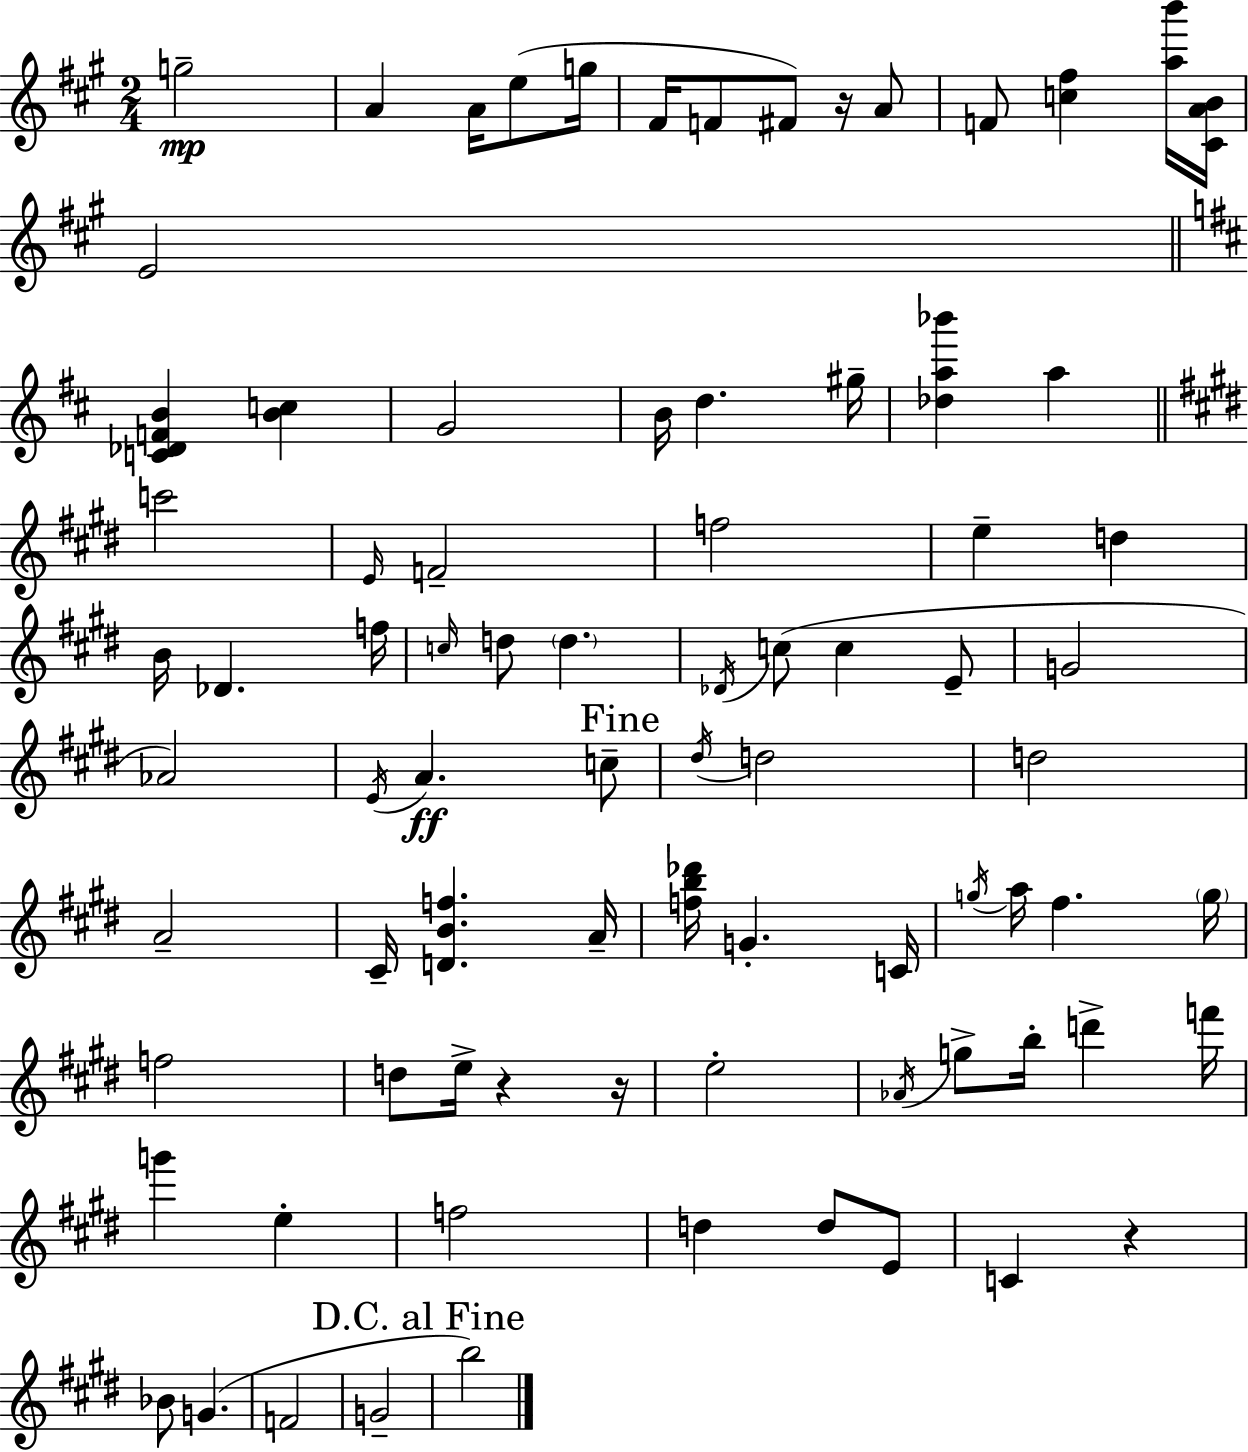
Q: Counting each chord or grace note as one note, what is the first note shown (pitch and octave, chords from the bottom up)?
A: G5